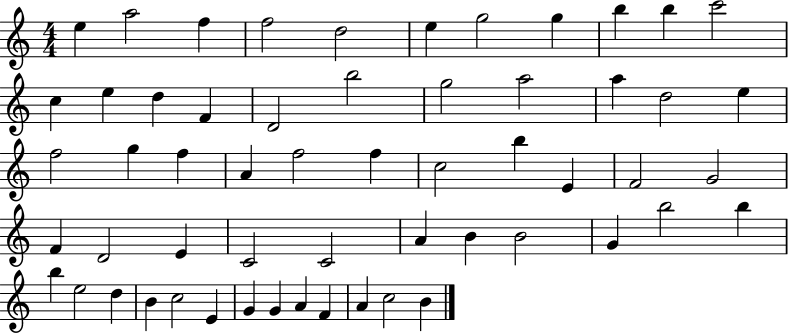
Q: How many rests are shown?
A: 0